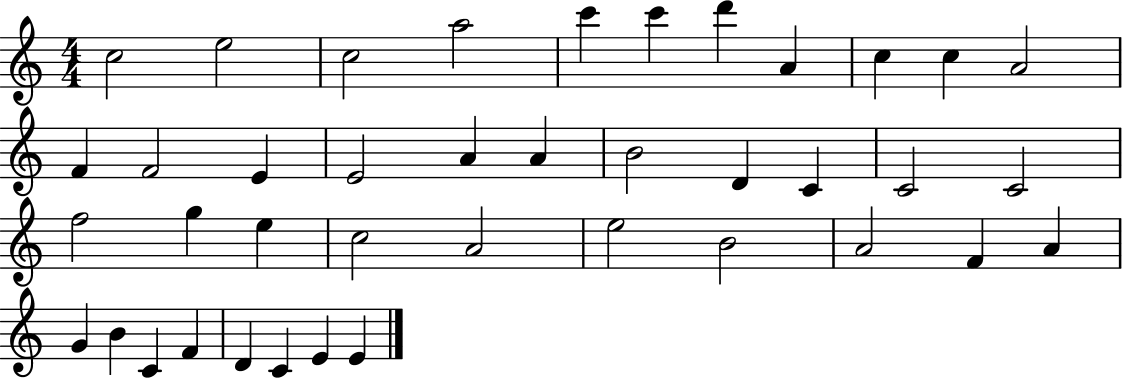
{
  \clef treble
  \numericTimeSignature
  \time 4/4
  \key c \major
  c''2 e''2 | c''2 a''2 | c'''4 c'''4 d'''4 a'4 | c''4 c''4 a'2 | \break f'4 f'2 e'4 | e'2 a'4 a'4 | b'2 d'4 c'4 | c'2 c'2 | \break f''2 g''4 e''4 | c''2 a'2 | e''2 b'2 | a'2 f'4 a'4 | \break g'4 b'4 c'4 f'4 | d'4 c'4 e'4 e'4 | \bar "|."
}